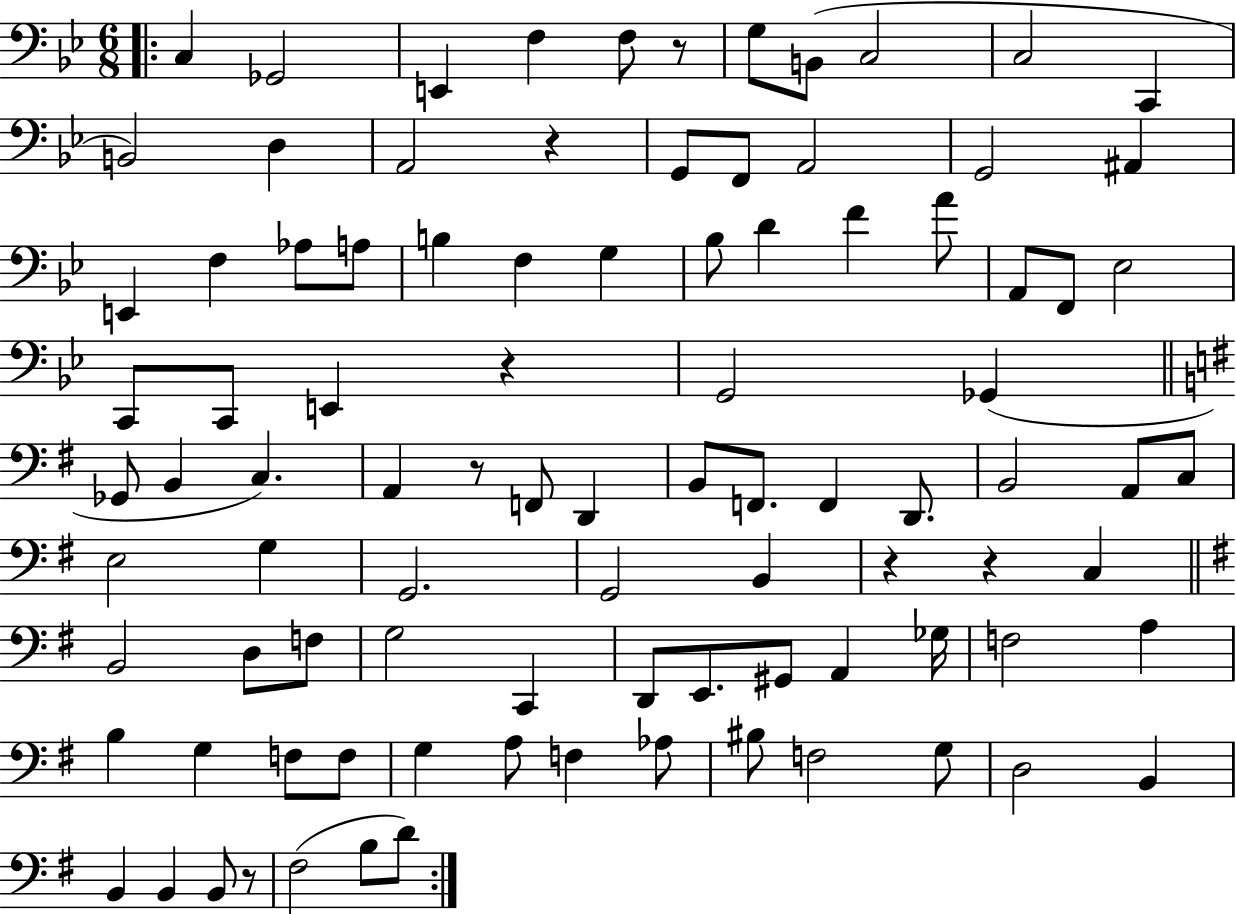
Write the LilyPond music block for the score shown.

{
  \clef bass
  \numericTimeSignature
  \time 6/8
  \key bes \major
  \repeat volta 2 { \bar ".|:" c4 ges,2 | e,4 f4 f8 r8 | g8 b,8( c2 | c2 c,4 | \break b,2) d4 | a,2 r4 | g,8 f,8 a,2 | g,2 ais,4 | \break e,4 f4 aes8 a8 | b4 f4 g4 | bes8 d'4 f'4 a'8 | a,8 f,8 ees2 | \break c,8 c,8 e,4 r4 | g,2 ges,4( | \bar "||" \break \key g \major ges,8 b,4 c4.) | a,4 r8 f,8 d,4 | b,8 f,8. f,4 d,8. | b,2 a,8 c8 | \break e2 g4 | g,2. | g,2 b,4 | r4 r4 c4 | \break \bar "||" \break \key g \major b,2 d8 f8 | g2 c,4 | d,8 e,8. gis,8 a,4 ges16 | f2 a4 | \break b4 g4 f8 f8 | g4 a8 f4 aes8 | bis8 f2 g8 | d2 b,4 | \break b,4 b,4 b,8 r8 | fis2( b8 d'8) | }
}